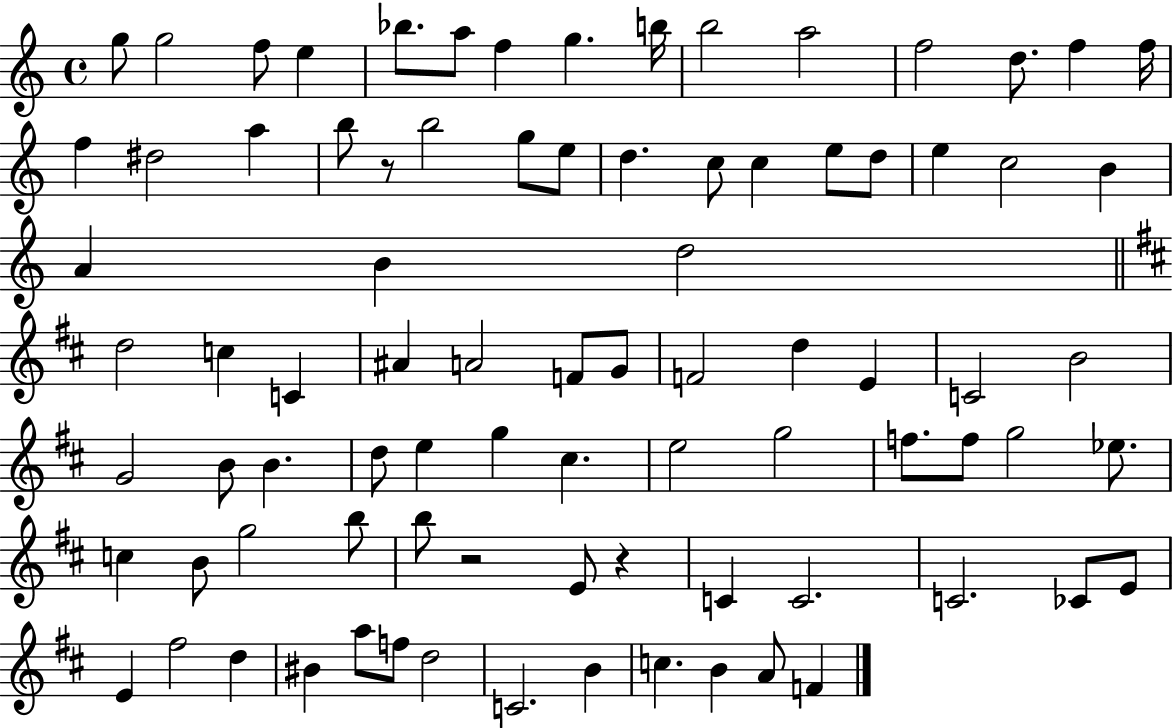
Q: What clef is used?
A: treble